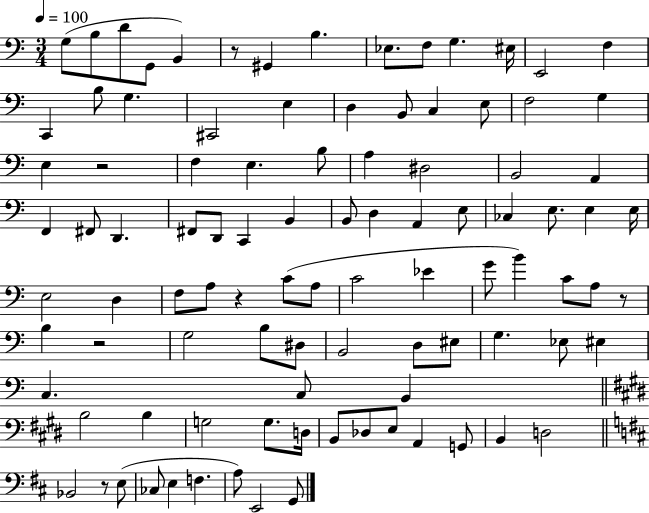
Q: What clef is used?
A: bass